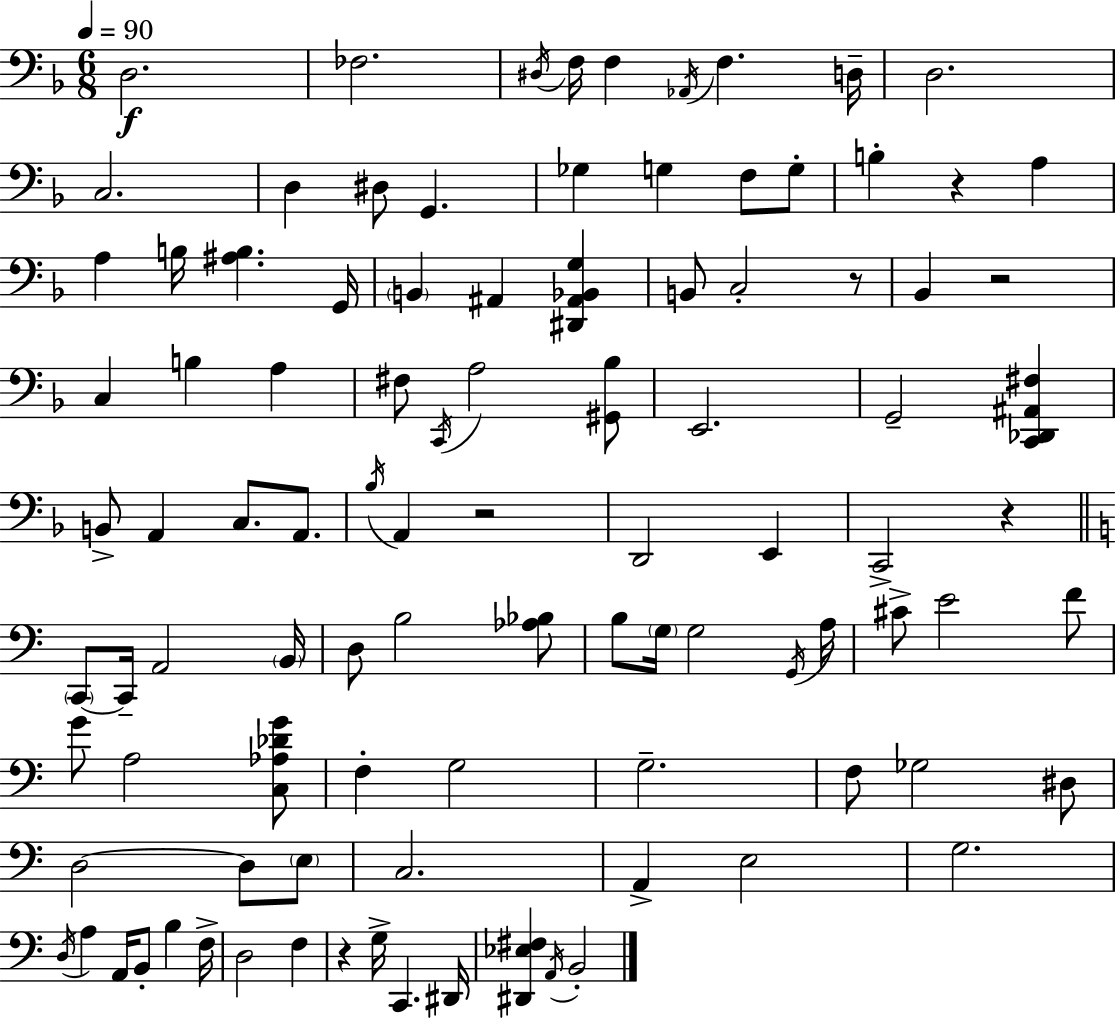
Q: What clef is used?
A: bass